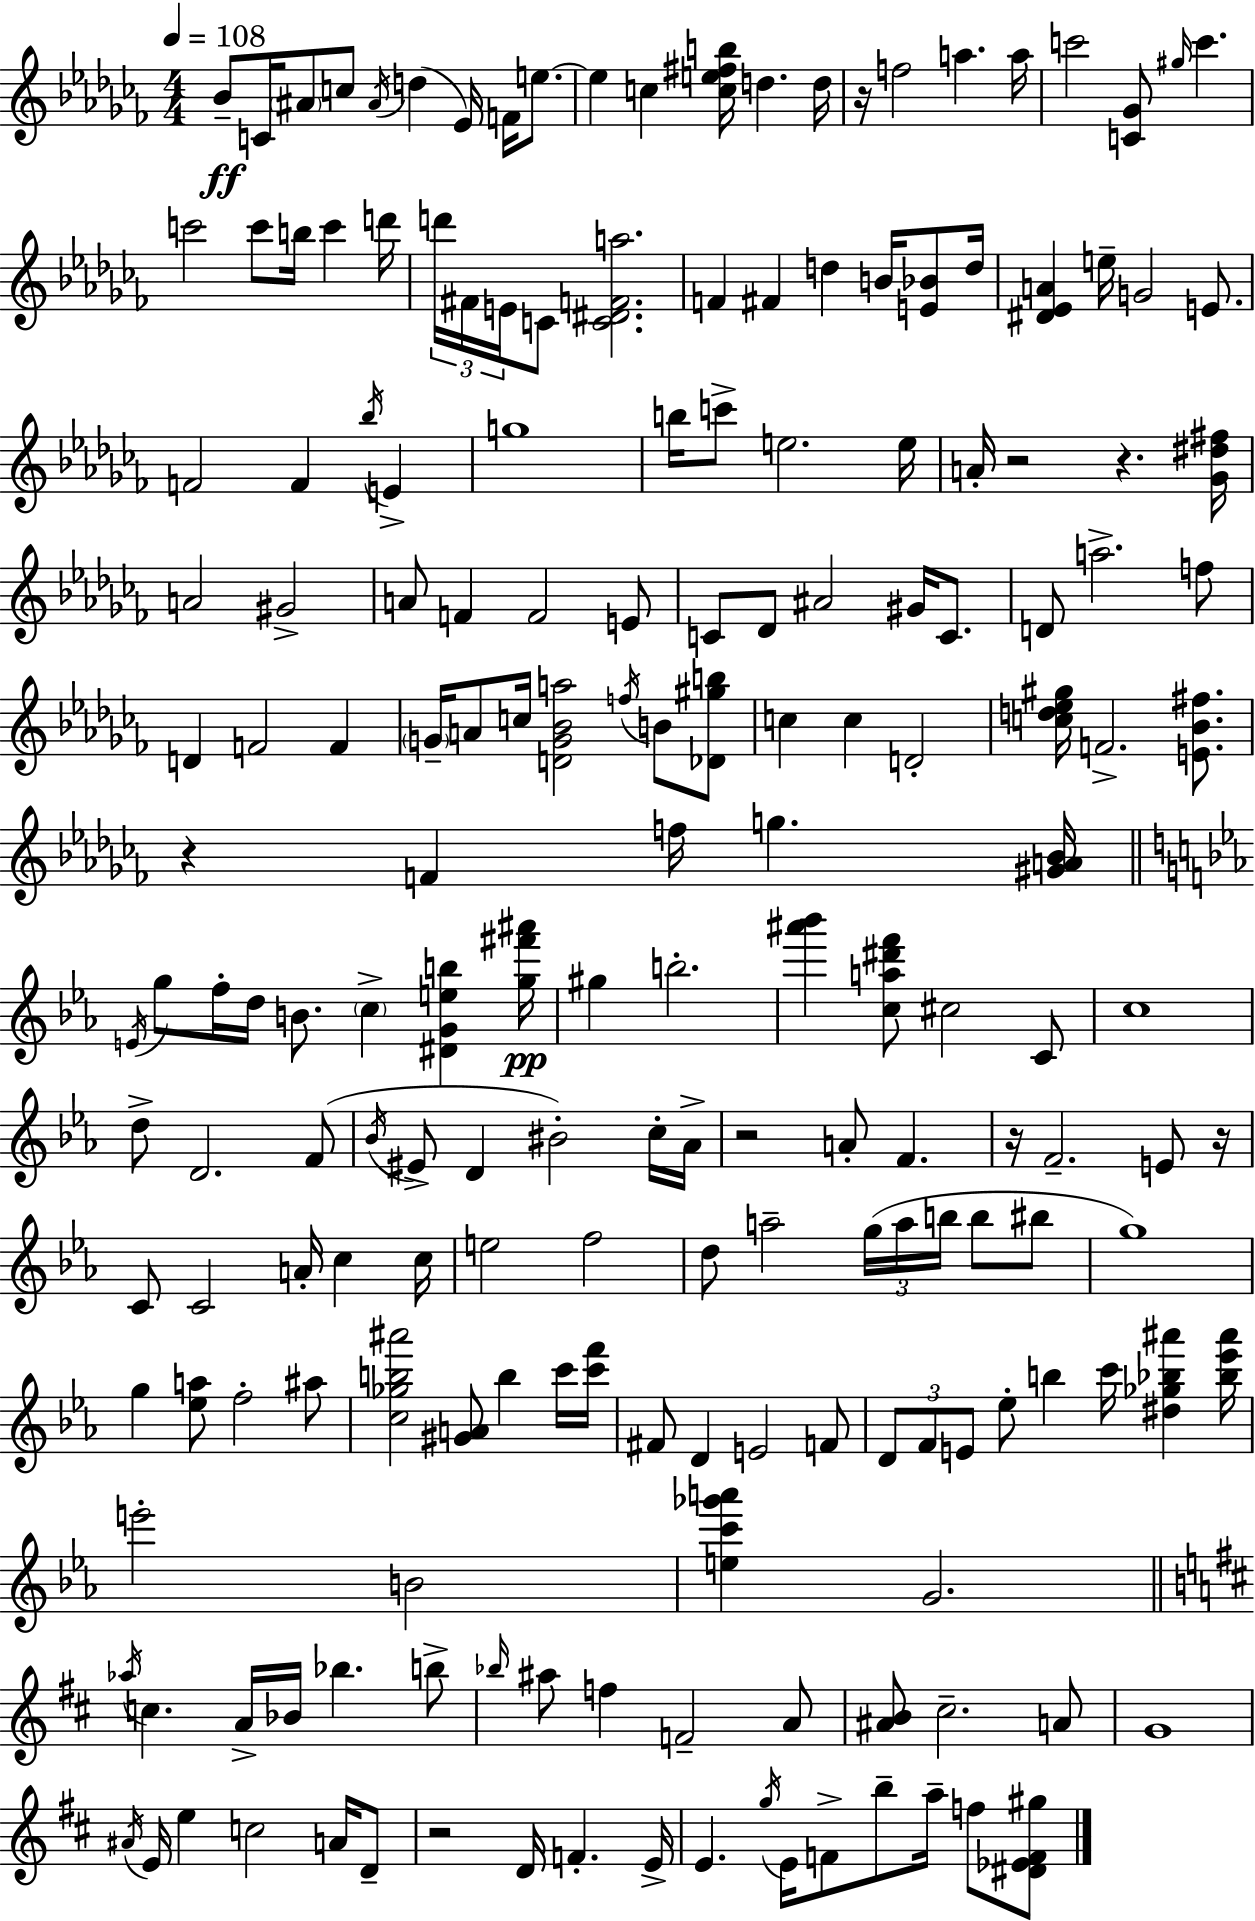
Bb4/e C4/s A#4/e C5/e {A#4/s} D5/q Eb4/s F4/s E5/e. E5/q C5/q [C5,E5,F#5,B5]/s D5/q. D5/s R/s F5/h A5/q. A5/s C6/h [C4,Gb4]/e {G#5/s} C6/q. C6/h C6/e B5/s C6/q D6/s 3(D6/s F#4/s E4/s) C4/e [C4,D#4,F4,A5]/h. F4/q F#4/q D5/q B4/s [E4,Bb4]/e D5/s [D#4,Eb4,A4]/q E5/s G4/h E4/e. F4/h F4/q {Bb5/s} E4/q G5/w B5/s C6/e E5/h. E5/s A4/s R/h R/q. [Gb4,D#5,F#5]/s A4/h G#4/h A4/e F4/q F4/h E4/e C4/e Db4/e A#4/h G#4/s C4/e. D4/e A5/h. F5/e D4/q F4/h F4/q G4/s A4/e C5/s [D4,G4,Bb4,A5]/h {F5/s} B4/e [Db4,G#5,B5]/e C5/q C5/q D4/h [C5,D5,Eb5,G#5]/s F4/h. [E4,Bb4,F#5]/e. R/q F4/q F5/s G5/q. [G#4,A4,Bb4]/s {E4/s} G5/e F5/s D5/s B4/e. C5/q [D#4,G4,E5,B5]/q [G5,F#6,A#6]/s G#5/q B5/h. [A#6,Bb6]/q [C5,A5,D#6,F6]/e C#5/h C4/e C5/w D5/e D4/h. F4/e {Bb4/s} E#4/e D4/q B#4/h C5/s Ab4/s R/h A4/e F4/q. R/s F4/h. E4/e R/s C4/e C4/h A4/s C5/q C5/s E5/h F5/h D5/e A5/h 3(G5/s A5/s B5/s) B5/e B#5/e G5/w G5/q [Eb5,A5]/e F5/h A#5/e [C5,Gb5,B5,A#6]/h [G#4,A4]/e B5/q C6/s [C6,F6]/s F#4/e D4/q E4/h F4/e 3(D4/e F4/e E4/e) Eb5/e B5/q C6/s [D#5,Gb5,Bb5,A#6]/q [Bb5,Eb6,A#6]/s E6/h B4/h [E5,C6,Gb6,A6]/q G4/h. {Ab5/s} C5/q. A4/s Bb4/s Bb5/q. B5/e {Bb5/s} A#5/e F5/q F4/h A4/e [A#4,B4]/e C#5/h. A4/e G4/w {A#4/s} E4/s E5/q C5/h A4/s D4/e R/h D4/s F4/q. E4/s E4/q. {G5/s} E4/s F4/e B5/e A5/s F5/e [D#4,Eb4,F4,G#5]/e